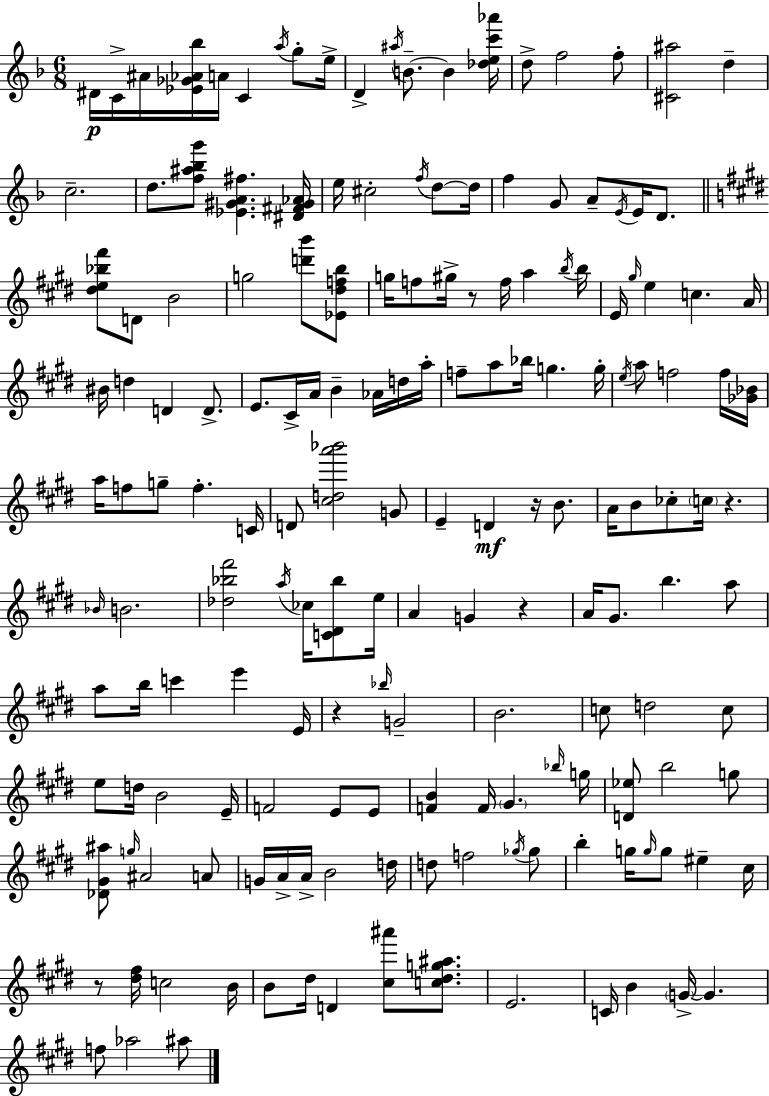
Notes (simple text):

D#4/s C4/s A#4/s [Eb4,Gb4,Ab4,Bb5]/s A4/s C4/q {A5/s} G5/e E5/s D4/q {A#5/s} B4/e. B4/q [Db5,E5,C6,Ab6]/s D5/e F5/h F5/e [C#4,A#5]/h D5/q C5/h. D5/e. [F5,A#5,Bb5,G6]/e [Eb4,G#4,A4,F#5]/q. [D#4,F#4,G#4,Ab4]/s E5/s C#5/h {F5/s} D5/e D5/s F5/q G4/e A4/e {E4/s} E4/s D4/e. [D#5,E5,Bb5,F#6]/e D4/e B4/h G5/h [D6,B6]/e [Eb4,D#5,F5,B5]/e G5/s F5/e G#5/s R/e F5/s A5/q {B5/s} B5/s E4/s {G#5/s} E5/q C5/q. A4/s B#4/s D5/q D4/q D4/e. E4/e. C#4/s A4/s B4/q Ab4/s D5/s A5/s F5/e A5/e Bb5/s G5/q. G5/s {E5/s} A5/e F5/h F5/s [Gb4,Bb4]/s A5/s F5/e G5/e F5/q. C4/s D4/e [C#5,D5,A6,Bb6]/h G4/e E4/q D4/q R/s B4/e. A4/s B4/e Cb5/e C5/s R/q. {Bb4/s} B4/h. [Db5,Bb5,F#6]/h {A5/s} Cb5/s [C4,D#4,Bb5]/e E5/s A4/q G4/q R/q A4/s G#4/e. B5/q. A5/e A5/e B5/s C6/q E6/q E4/s R/q {Bb5/s} G4/h B4/h. C5/e D5/h C5/e E5/e D5/s B4/h E4/s F4/h E4/e E4/e [F4,B4]/q F4/s G#4/q. {Bb5/s} G5/s [D4,Eb5]/e B5/h G5/e [Db4,G#4,A#5]/e {G5/s} A#4/h A4/e G4/s A4/s A4/s B4/h D5/s D5/e F5/h {Gb5/s} Gb5/e B5/q G5/s {G5/s} G5/e E#5/q C#5/s R/e [D#5,F#5]/s C5/h B4/s B4/e D#5/s D4/q [C#5,A#6]/e [C5,D#5,G5,A#5]/e. E4/h. C4/s B4/q G4/s G4/q. F5/e Ab5/h A#5/e